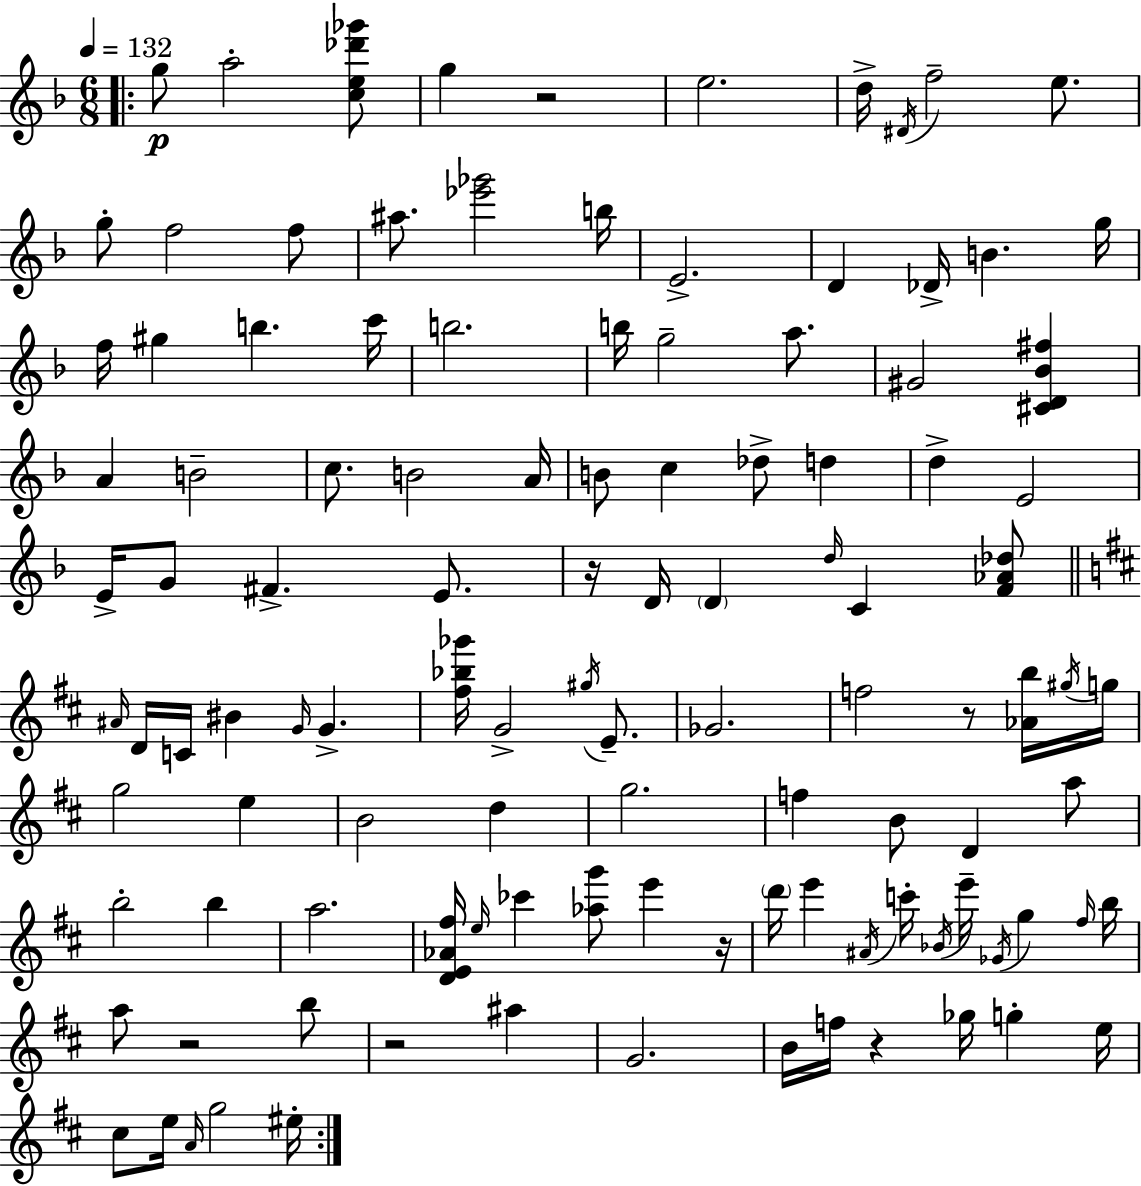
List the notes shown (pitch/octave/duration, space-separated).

G5/e A5/h [C5,E5,Db6,Gb6]/e G5/q R/h E5/h. D5/s {D#4/s} F5/h E5/e. G5/e F5/h F5/e A#5/e. [Eb6,Gb6]/h B5/s E4/h. D4/q Db4/s B4/q. G5/s F5/s G#5/q B5/q. C6/s B5/h. B5/s G5/h A5/e. G#4/h [C#4,D4,Bb4,F#5]/q A4/q B4/h C5/e. B4/h A4/s B4/e C5/q Db5/e D5/q D5/q E4/h E4/s G4/e F#4/q. E4/e. R/s D4/s D4/q {D5/s} C4/q [F4,Ab4,Db5]/e {A#4/s} D4/s C4/s B#4/q {G4/s} G4/q. [F#5,Bb5,Gb6]/s G4/h {G#5/s} E4/e. Gb4/h. F5/h R/e [Ab4,B5]/s {G#5/s} G5/s G5/h E5/q B4/h D5/q G5/h. F5/q B4/e D4/q A5/e B5/h B5/q A5/h. [D4,E4,Ab4,F#5]/s {E5/s} Cb6/q [Ab5,G6]/e E6/q R/s D6/s E6/q {A#4/s} C6/s {Bb4/s} E6/s {Gb4/s} G5/q {F#5/s} B5/s A5/e R/h B5/e R/h A#5/q G4/h. B4/s F5/s R/q Gb5/s G5/q E5/s C#5/e E5/s {A4/s} G5/h E#5/s